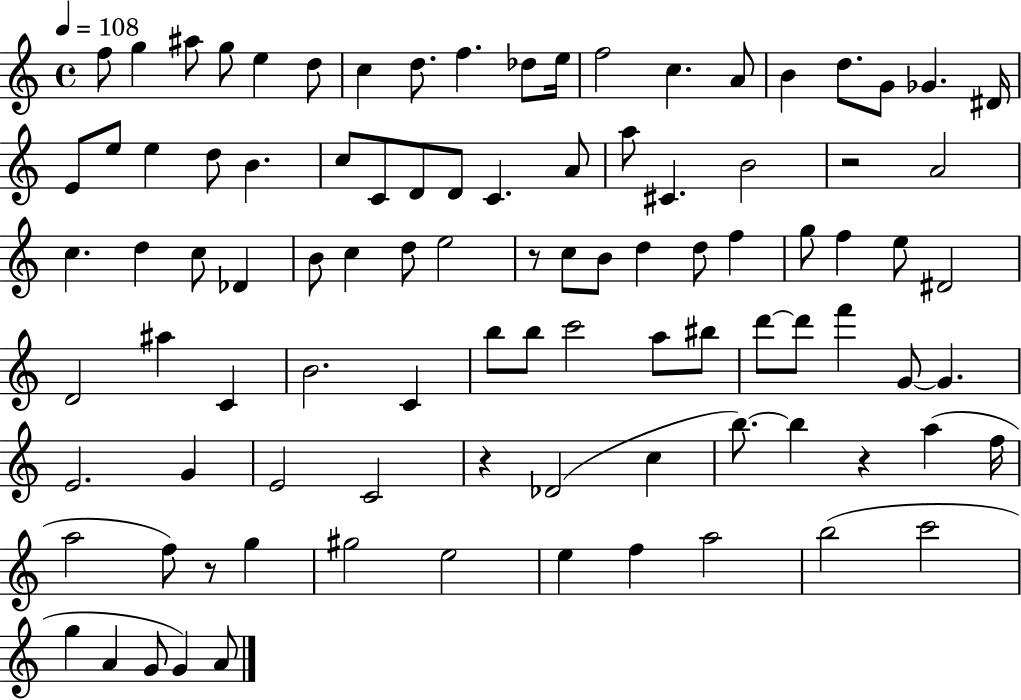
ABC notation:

X:1
T:
M:C
L:1/8
Q:1/4=108
K:C
f g2 ^a g e2 d | c2 d3/2 f3 _d e/2 | f4 c3 A | B2 d3/2 G _G3 ^D/2 |
E e e2 d B3 | c C D D C3 A | a ^C3 B4 | z4 A4 |
c3 d2 c _D2 | B c2 d e4 | z c B d2 d f2 | g f2 e ^D4 |
D4 ^a2 C2 | B6 C2 | b b c'4 a ^b | d'- d' f'2 G- G3 |
E6 G2 | E4 C4 | z2 (_D4 c2 | b3/2-) b2 z2 (a2 f/2 |
a4 f) z g2 | ^g4 e4 | e2 f2 a4 | (b4 c'4 |
g2 A2 G G2) A |]